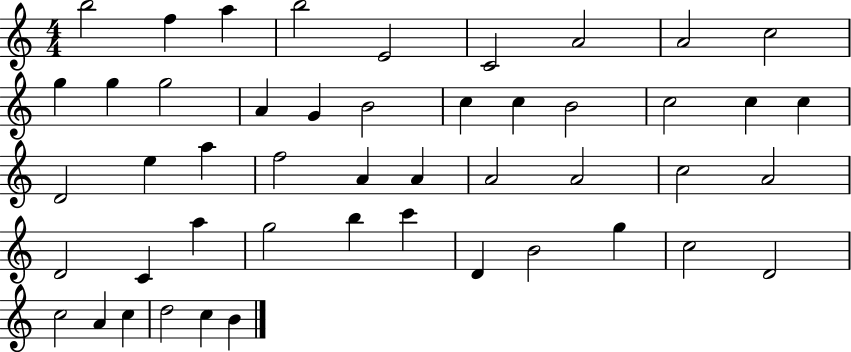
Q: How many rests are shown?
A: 0